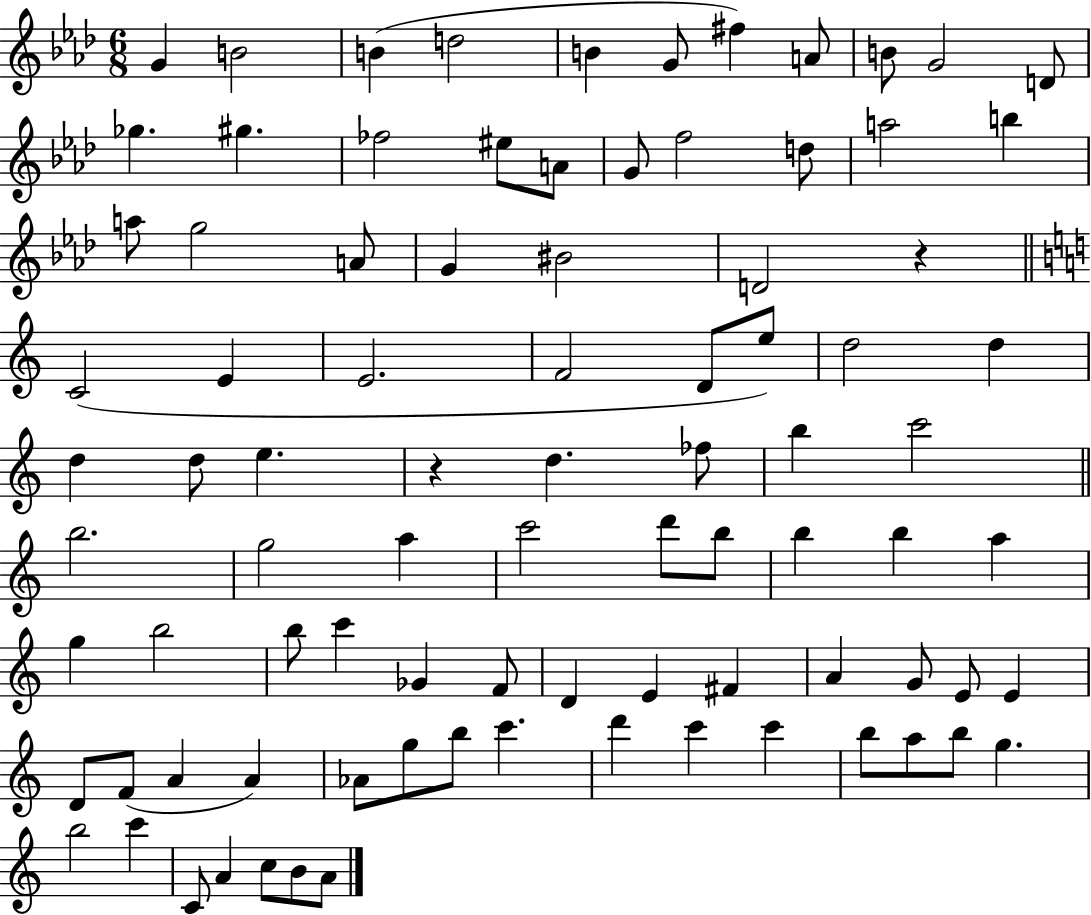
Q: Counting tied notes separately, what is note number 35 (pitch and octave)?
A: D5